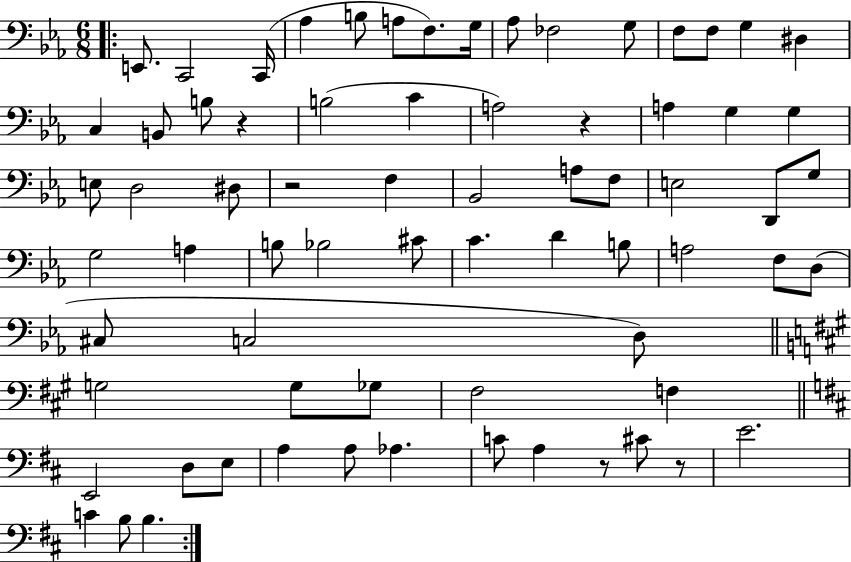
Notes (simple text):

E2/e. C2/h C2/s Ab3/q B3/e A3/e F3/e. G3/s Ab3/e Fb3/h G3/e F3/e F3/e G3/q D#3/q C3/q B2/e B3/e R/q B3/h C4/q A3/h R/q A3/q G3/q G3/q E3/e D3/h D#3/e R/h F3/q Bb2/h A3/e F3/e E3/h D2/e G3/e G3/h A3/q B3/e Bb3/h C#4/e C4/q. D4/q B3/e A3/h F3/e D3/e C#3/e C3/h D3/e G3/h G3/e Gb3/e F#3/h F3/q E2/h D3/e E3/e A3/q A3/e Ab3/q. C4/e A3/q R/e C#4/e R/e E4/h. C4/q B3/e B3/q.